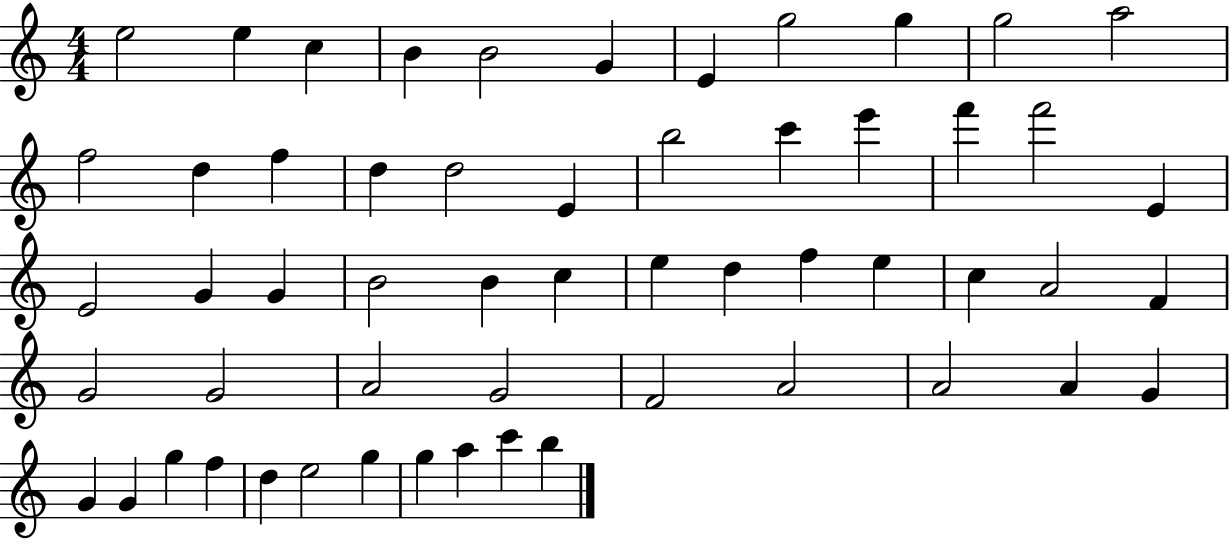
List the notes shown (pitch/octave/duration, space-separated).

E5/h E5/q C5/q B4/q B4/h G4/q E4/q G5/h G5/q G5/h A5/h F5/h D5/q F5/q D5/q D5/h E4/q B5/h C6/q E6/q F6/q F6/h E4/q E4/h G4/q G4/q B4/h B4/q C5/q E5/q D5/q F5/q E5/q C5/q A4/h F4/q G4/h G4/h A4/h G4/h F4/h A4/h A4/h A4/q G4/q G4/q G4/q G5/q F5/q D5/q E5/h G5/q G5/q A5/q C6/q B5/q